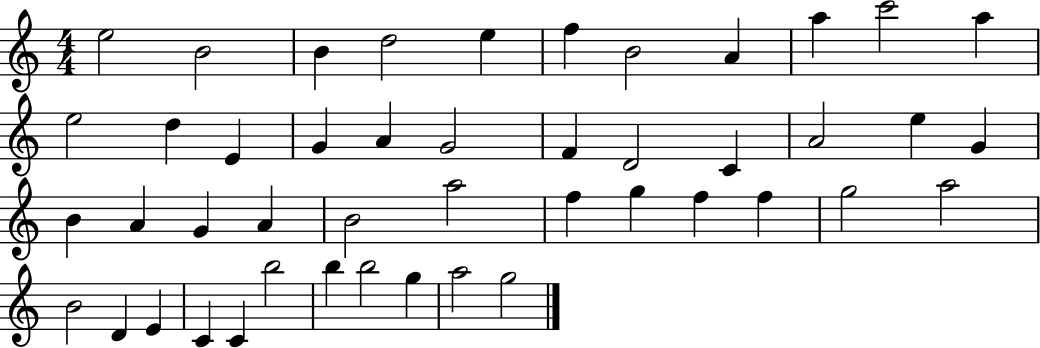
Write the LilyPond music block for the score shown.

{
  \clef treble
  \numericTimeSignature
  \time 4/4
  \key c \major
  e''2 b'2 | b'4 d''2 e''4 | f''4 b'2 a'4 | a''4 c'''2 a''4 | \break e''2 d''4 e'4 | g'4 a'4 g'2 | f'4 d'2 c'4 | a'2 e''4 g'4 | \break b'4 a'4 g'4 a'4 | b'2 a''2 | f''4 g''4 f''4 f''4 | g''2 a''2 | \break b'2 d'4 e'4 | c'4 c'4 b''2 | b''4 b''2 g''4 | a''2 g''2 | \break \bar "|."
}